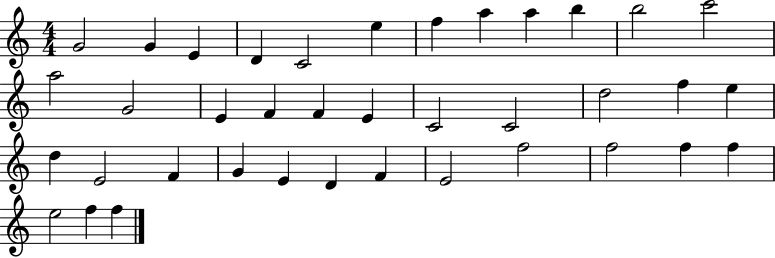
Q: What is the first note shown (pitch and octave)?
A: G4